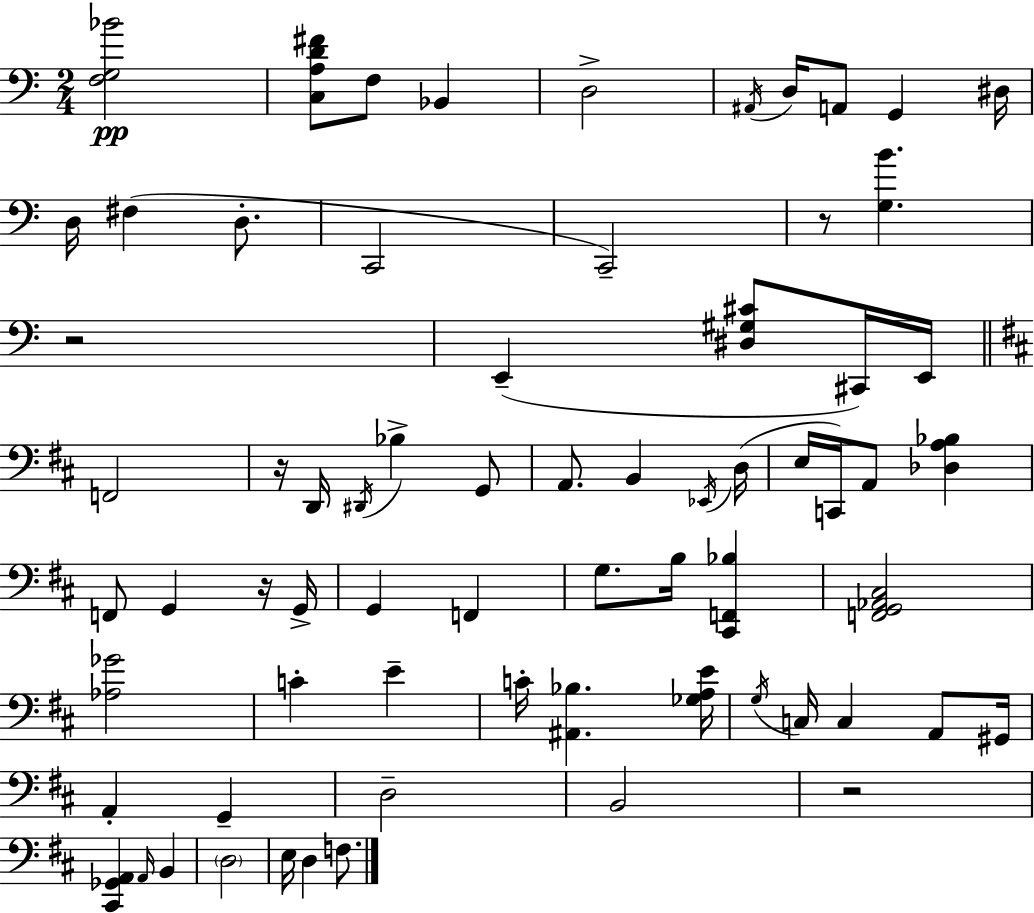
[F3,G3,Bb4]/h [C3,A3,D4,F#4]/e F3/e Bb2/q D3/h {A#2/s} D3/s A2/e G2/q D#3/s D3/s F#3/q D3/e. C2/h C2/h R/e [G3,B4]/q. R/h E2/q [D#3,G#3,C#4]/e C#2/s E2/s F2/h R/s D2/s {D#2/s} Bb3/q G2/e A2/e. B2/q {Eb2/s} D3/s E3/s C2/s A2/e [Db3,A3,Bb3]/q F2/e G2/q R/s G2/s G2/q F2/q G3/e. B3/s [C#2,F2,Bb3]/q [F2,G2,Ab2,C#3]/h [Ab3,Gb4]/h C4/q E4/q C4/s [A#2,Bb3]/q. [Gb3,A3,E4]/s {G3/s} C3/s C3/q A2/e G#2/s A2/q G2/q D3/h B2/h R/h [C#2,Gb2,A2]/q {A2/s} B2/q D3/h E3/s D3/q F3/e.